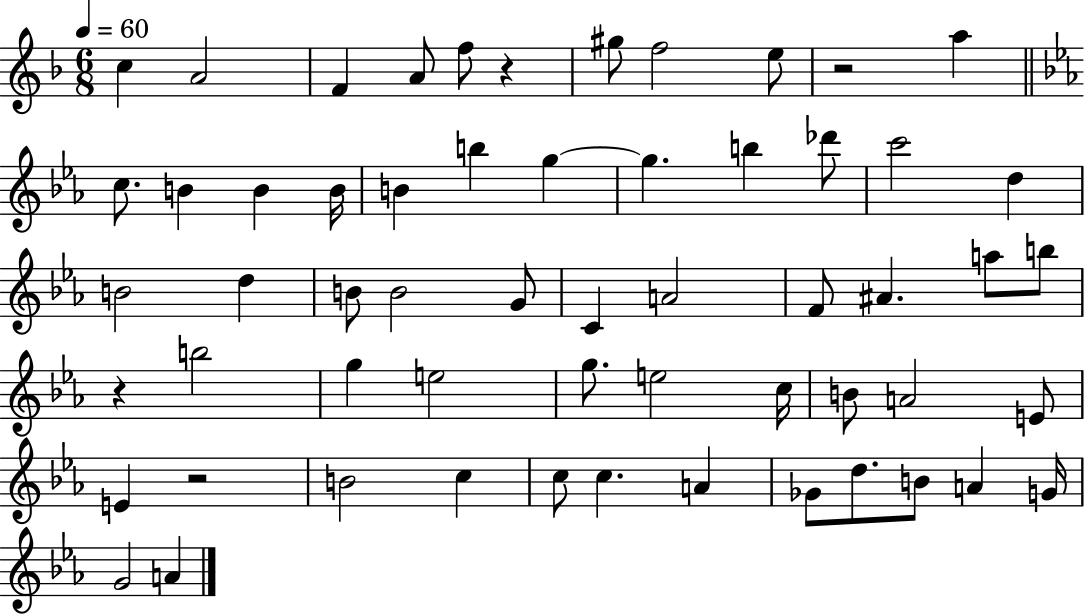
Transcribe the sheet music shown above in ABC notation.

X:1
T:
M:6/8
L:1/8
Q:1/4=60
K:F
c2 A4 | F2 A f z2 | ^g f4 e | z4 a2 ||
K:Eb
c3/2 =B2 =B2 =B/2 | =B2 =b2 g2- | g3 =b2 _d' | c'4 d2 |
=B4 d2 | =B =B4 G | C2 =A4 | F ^A3 =a =b |
z2 =b4 | g2 =e4 | g3/2 =e4 c/2 | =B =A4 =E |
=E2 z4 | =B4 c2 | c c3 =A2 | _G d3/2 =B =A2 =G/2 |
G4 =A2 |]